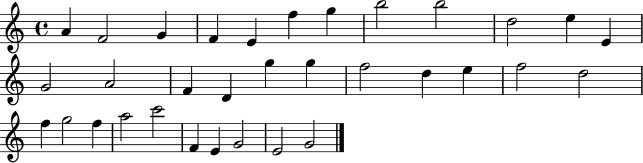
X:1
T:
M:C
L:1/8
K:C
A2 F4 G2 | F2 E2 f2 g2 | b4 b4 | d4 e2 E2 |
G4 A4 | F2 D2 g2 g2 | f4 d2 e2 | f4 d4 |
f2 g4 f2 | a4 c'4 | F2 E2 G4 | E4 G4 |]